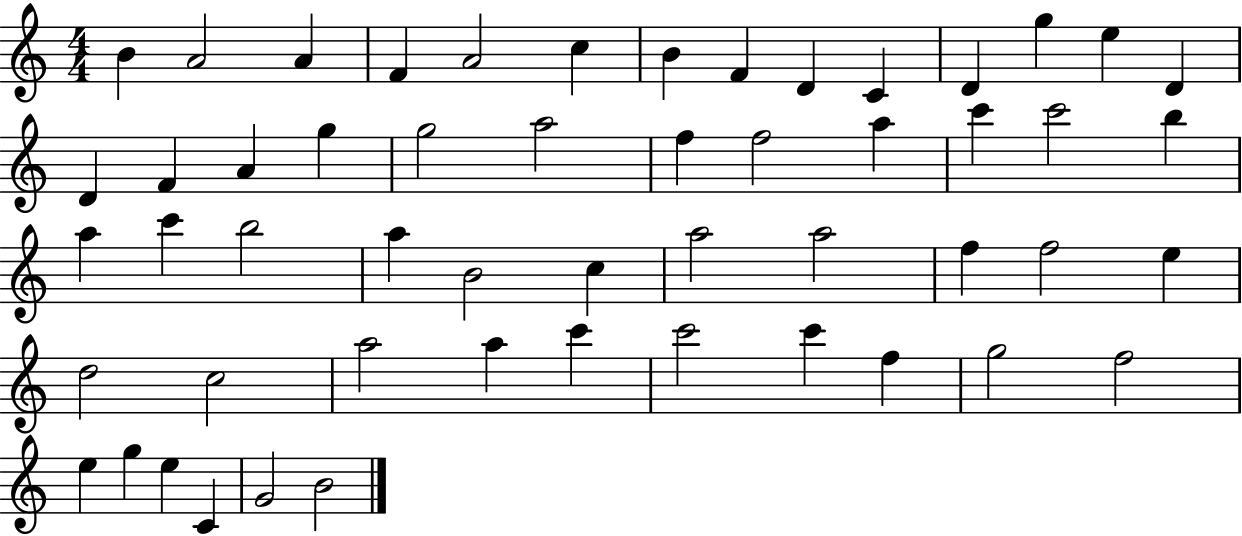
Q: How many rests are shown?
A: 0